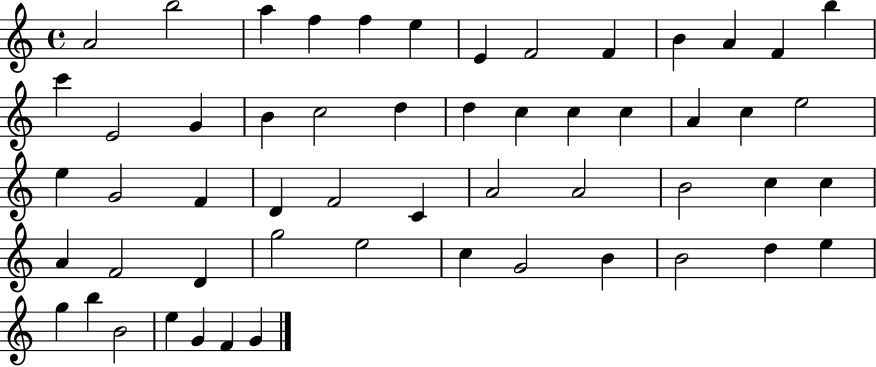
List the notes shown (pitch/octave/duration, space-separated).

A4/h B5/h A5/q F5/q F5/q E5/q E4/q F4/h F4/q B4/q A4/q F4/q B5/q C6/q E4/h G4/q B4/q C5/h D5/q D5/q C5/q C5/q C5/q A4/q C5/q E5/h E5/q G4/h F4/q D4/q F4/h C4/q A4/h A4/h B4/h C5/q C5/q A4/q F4/h D4/q G5/h E5/h C5/q G4/h B4/q B4/h D5/q E5/q G5/q B5/q B4/h E5/q G4/q F4/q G4/q